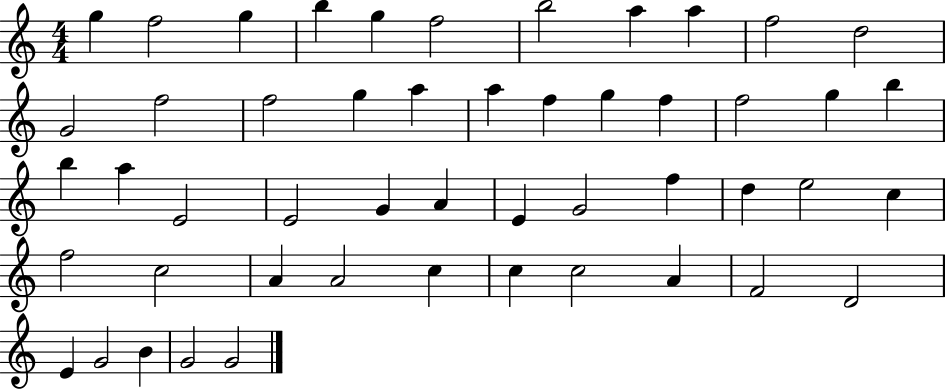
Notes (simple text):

G5/q F5/h G5/q B5/q G5/q F5/h B5/h A5/q A5/q F5/h D5/h G4/h F5/h F5/h G5/q A5/q A5/q F5/q G5/q F5/q F5/h G5/q B5/q B5/q A5/q E4/h E4/h G4/q A4/q E4/q G4/h F5/q D5/q E5/h C5/q F5/h C5/h A4/q A4/h C5/q C5/q C5/h A4/q F4/h D4/h E4/q G4/h B4/q G4/h G4/h